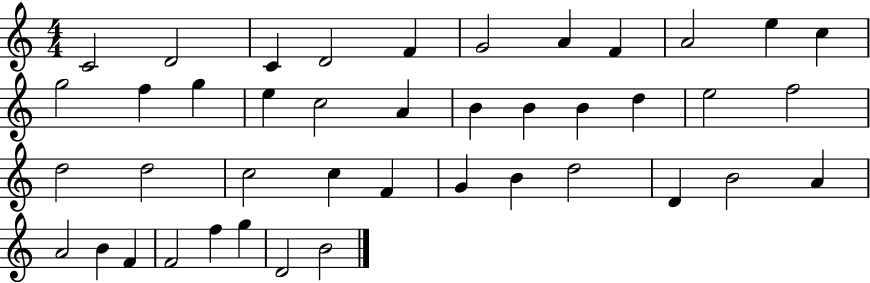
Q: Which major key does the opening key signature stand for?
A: C major